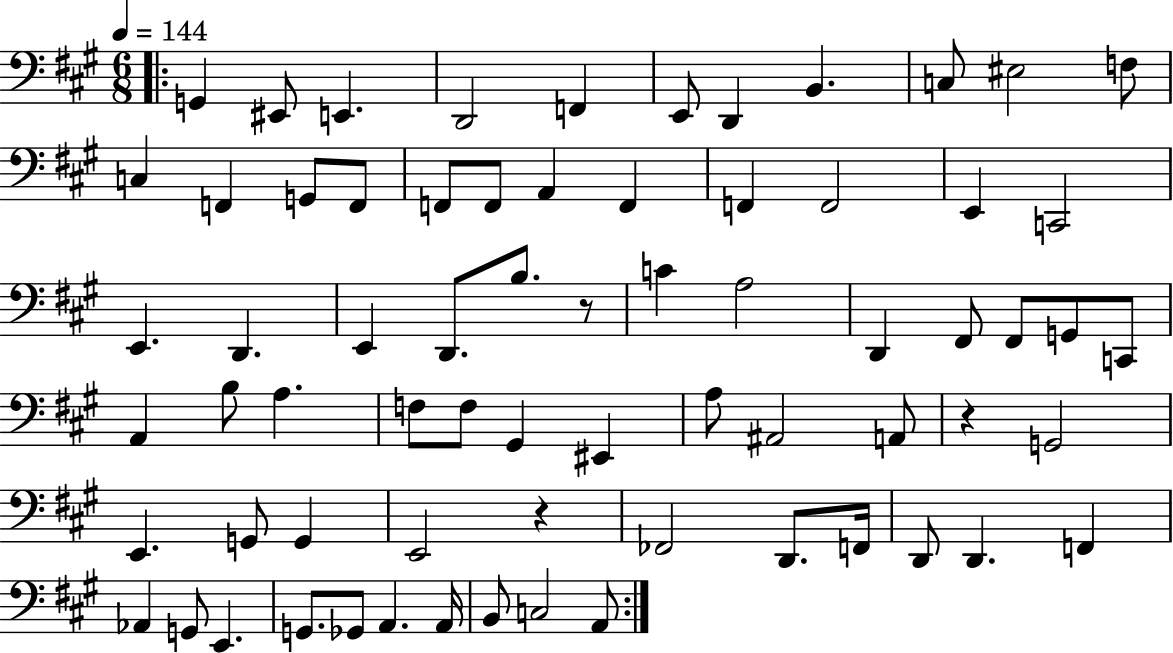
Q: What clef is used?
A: bass